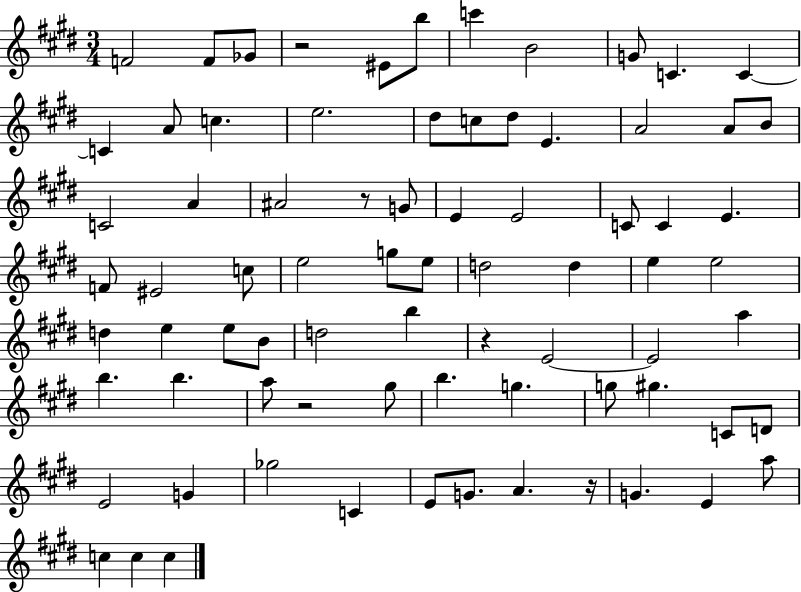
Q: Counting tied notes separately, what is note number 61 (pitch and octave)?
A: G4